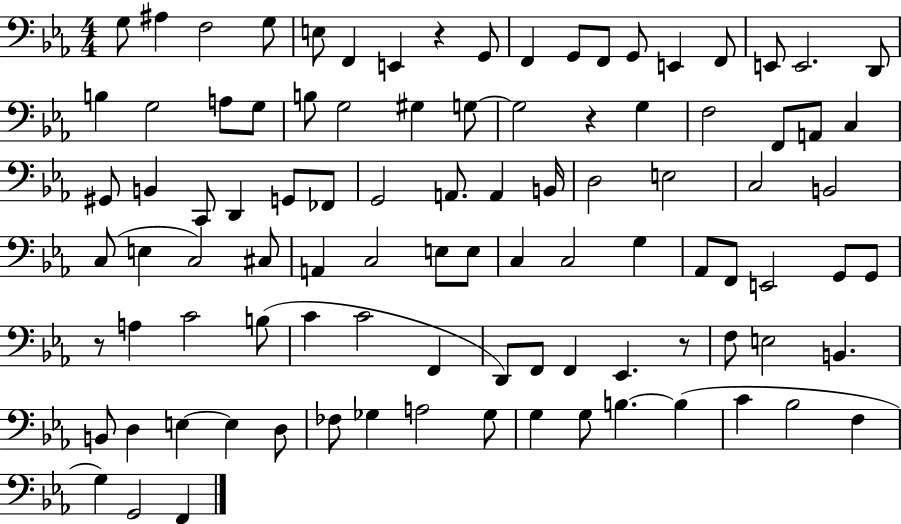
G3/e A#3/q F3/h G3/e E3/e F2/q E2/q R/q G2/e F2/q G2/e F2/e G2/e E2/q F2/e E2/e E2/h. D2/e B3/q G3/h A3/e G3/e B3/e G3/h G#3/q G3/e G3/h R/q G3/q F3/h F2/e A2/e C3/q G#2/e B2/q C2/e D2/q G2/e Fb2/e G2/h A2/e. A2/q B2/s D3/h E3/h C3/h B2/h C3/e E3/q C3/h C#3/e A2/q C3/h E3/e E3/e C3/q C3/h G3/q Ab2/e F2/e E2/h G2/e G2/e R/e A3/q C4/h B3/e C4/q C4/h F2/q D2/e F2/e F2/q Eb2/q. R/e F3/e E3/h B2/q. B2/e D3/q E3/q E3/q D3/e Fb3/e Gb3/q A3/h Gb3/e G3/q G3/e B3/q. B3/q C4/q Bb3/h F3/q G3/q G2/h F2/q